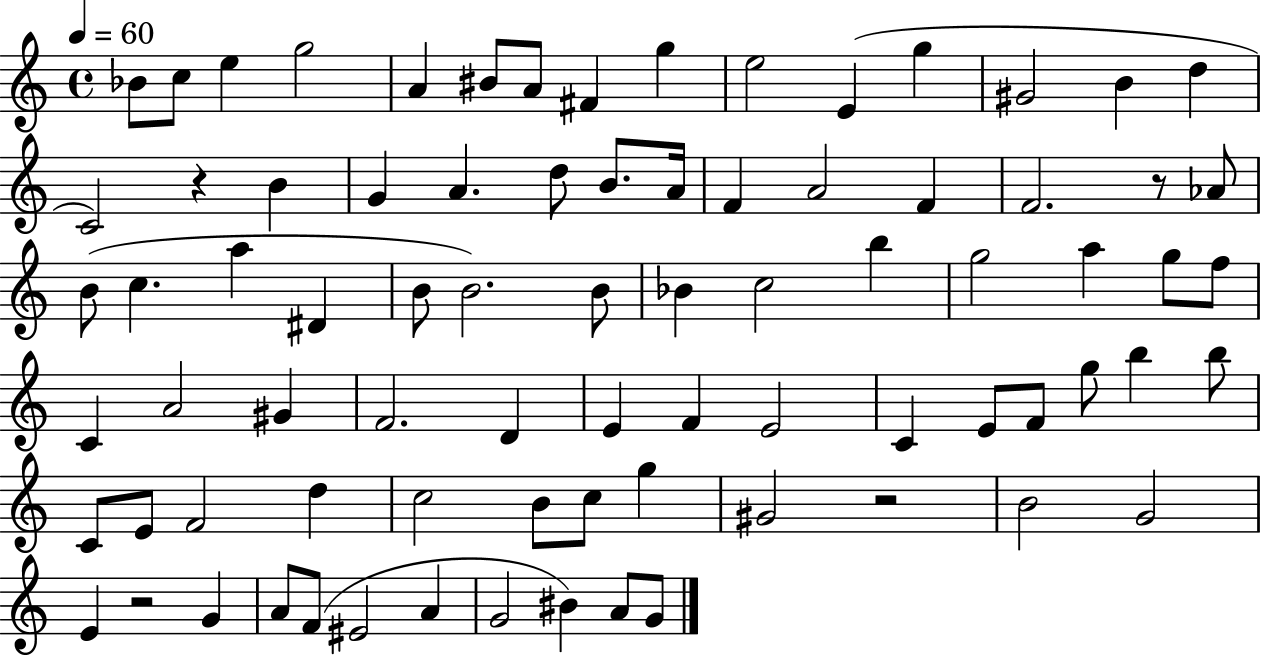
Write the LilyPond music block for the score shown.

{
  \clef treble
  \time 4/4
  \defaultTimeSignature
  \key c \major
  \tempo 4 = 60
  bes'8 c''8 e''4 g''2 | a'4 bis'8 a'8 fis'4 g''4 | e''2 e'4( g''4 | gis'2 b'4 d''4 | \break c'2) r4 b'4 | g'4 a'4. d''8 b'8. a'16 | f'4 a'2 f'4 | f'2. r8 aes'8 | \break b'8( c''4. a''4 dis'4 | b'8 b'2.) b'8 | bes'4 c''2 b''4 | g''2 a''4 g''8 f''8 | \break c'4 a'2 gis'4 | f'2. d'4 | e'4 f'4 e'2 | c'4 e'8 f'8 g''8 b''4 b''8 | \break c'8 e'8 f'2 d''4 | c''2 b'8 c''8 g''4 | gis'2 r2 | b'2 g'2 | \break e'4 r2 g'4 | a'8 f'8( eis'2 a'4 | g'2 bis'4) a'8 g'8 | \bar "|."
}